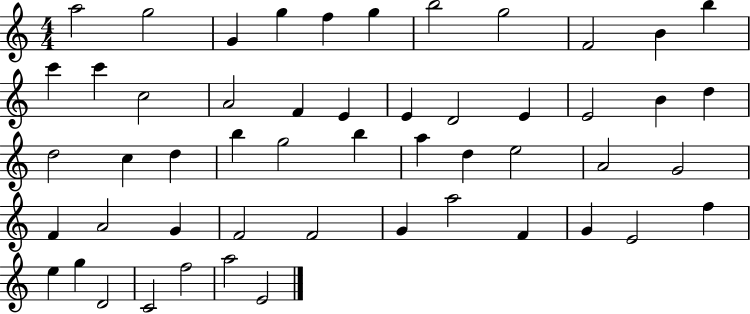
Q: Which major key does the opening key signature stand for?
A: C major